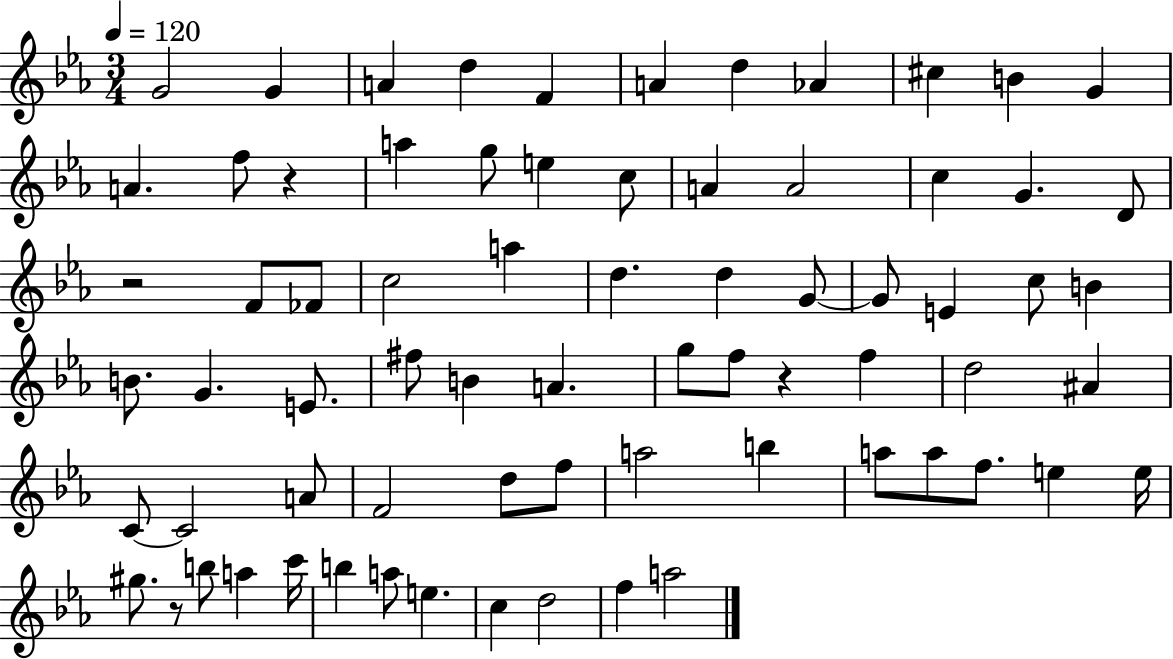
G4/h G4/q A4/q D5/q F4/q A4/q D5/q Ab4/q C#5/q B4/q G4/q A4/q. F5/e R/q A5/q G5/e E5/q C5/e A4/q A4/h C5/q G4/q. D4/e R/h F4/e Fb4/e C5/h A5/q D5/q. D5/q G4/e G4/e E4/q C5/e B4/q B4/e. G4/q. E4/e. F#5/e B4/q A4/q. G5/e F5/e R/q F5/q D5/h A#4/q C4/e C4/h A4/e F4/h D5/e F5/e A5/h B5/q A5/e A5/e F5/e. E5/q E5/s G#5/e. R/e B5/e A5/q C6/s B5/q A5/e E5/q. C5/q D5/h F5/q A5/h